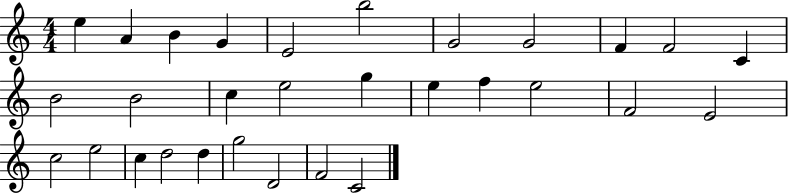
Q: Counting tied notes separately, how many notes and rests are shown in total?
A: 30